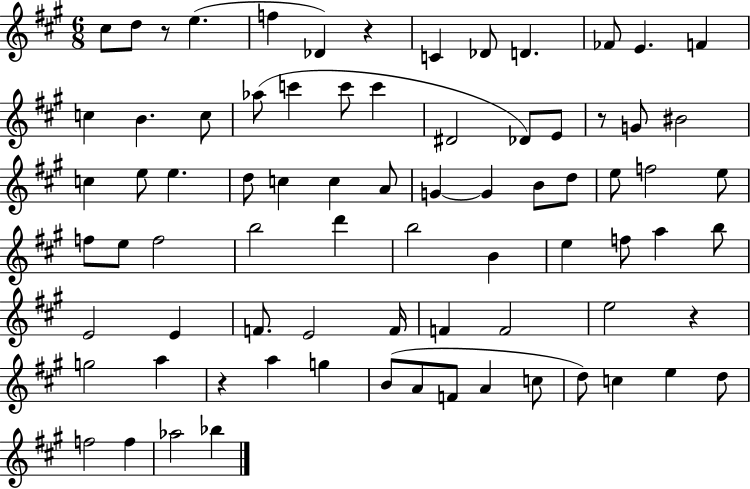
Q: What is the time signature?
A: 6/8